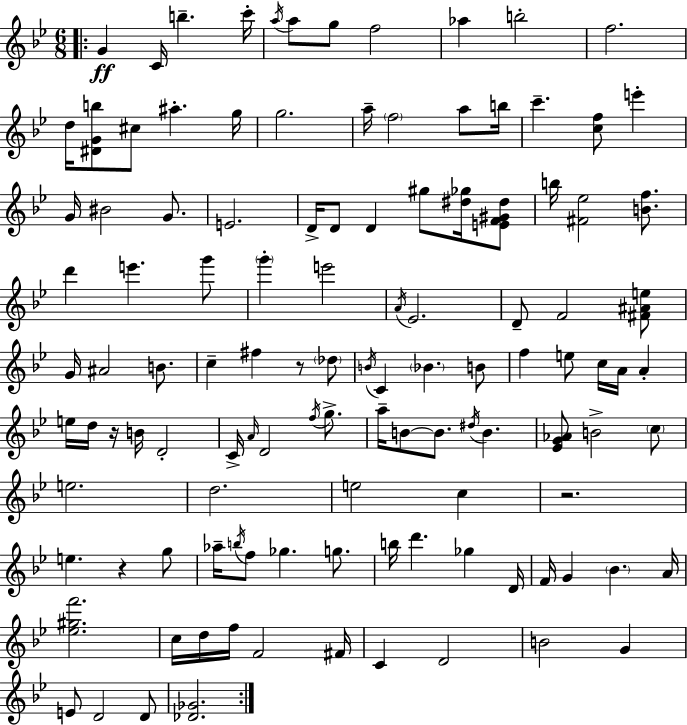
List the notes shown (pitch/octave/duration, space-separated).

G4/q C4/s B5/q. C6/s {A5/s} A5/e G5/e F5/h Ab5/q B5/h F5/h. D5/s [D#4,G4,B5]/e C#5/e A#5/q. G5/s G5/h. A5/s F5/h A5/e B5/s C6/q. [C5,F5]/e E6/q G4/s B#4/h G4/e. E4/h. D4/s D4/e D4/q G#5/e [D#5,Gb5]/s [E4,F4,G#4,D#5]/e B5/s [F#4,Eb5]/h [B4,F5]/e. D6/q E6/q. G6/e G6/q E6/h {A4/s} Eb4/h. D4/e F4/h [F#4,A#4,E5]/e G4/s A#4/h B4/e. C5/q F#5/q R/e Db5/e {B4/s} C4/q Bb4/q. B4/e F5/q E5/e C5/s A4/s A4/q E5/s D5/s R/s B4/s D4/h C4/s {A4/s} D4/h {F5/s} G5/e. A5/s B4/e B4/e. {D#5/s} B4/q. [Eb4,G4,Ab4]/e B4/h C5/e E5/h. D5/h. E5/h C5/q R/h. E5/q. R/q G5/e Ab5/s {B5/s} F5/e Gb5/q. G5/e. B5/s D6/q. Gb5/q D4/s F4/s G4/q Bb4/q. A4/s [Eb5,G#5,F6]/h. C5/s D5/s F5/s F4/h F#4/s C4/q D4/h B4/h G4/q E4/e D4/h D4/e [Db4,Gb4]/h.